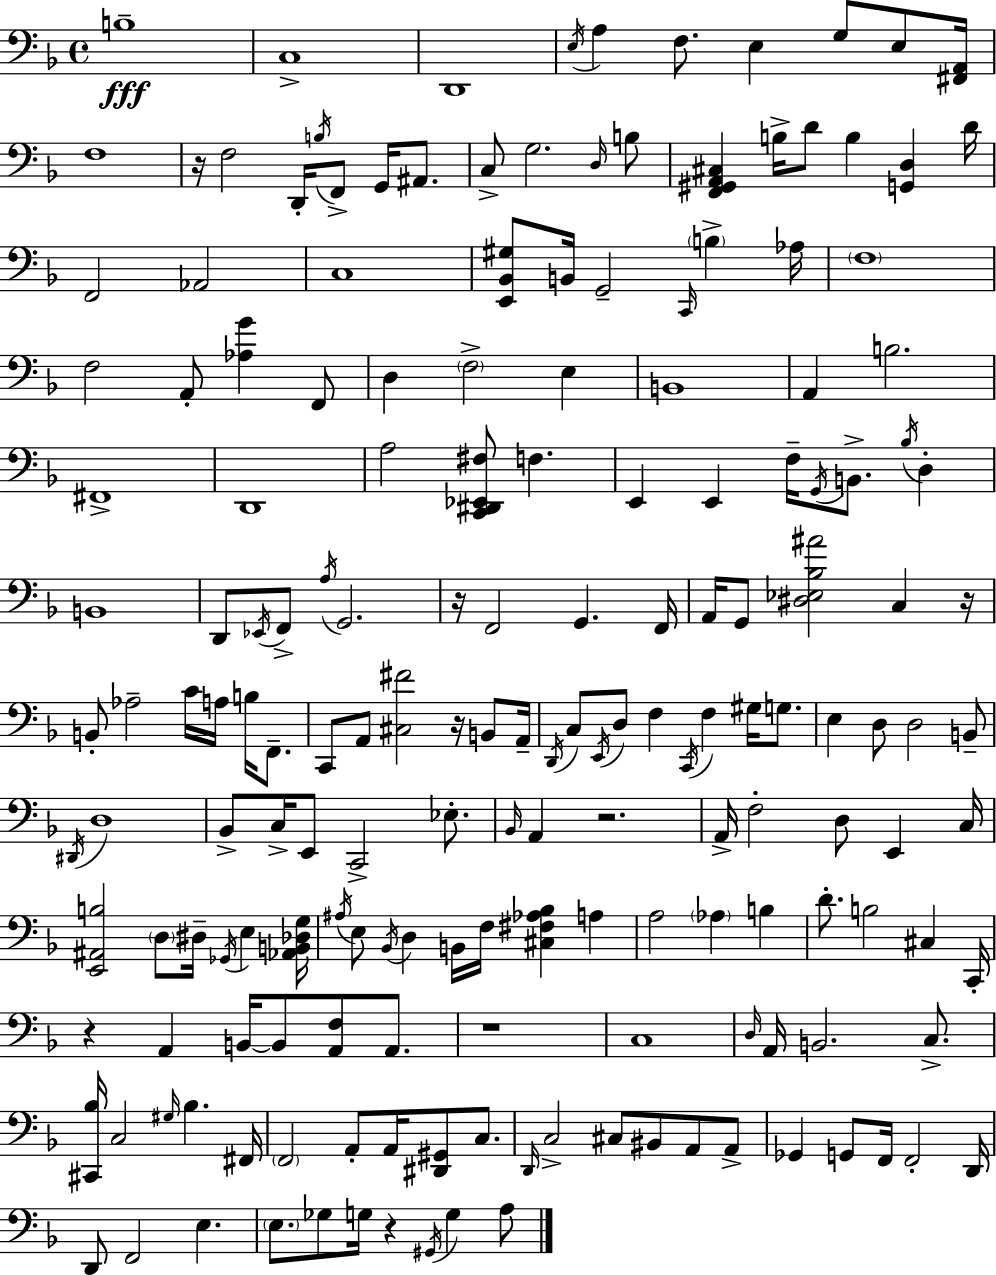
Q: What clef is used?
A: bass